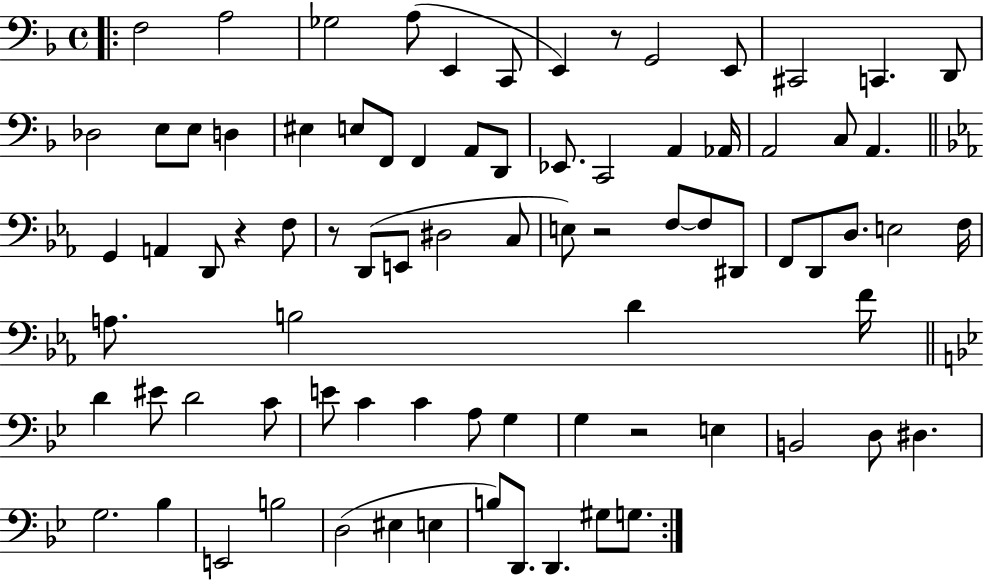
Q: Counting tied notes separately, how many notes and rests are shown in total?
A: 81